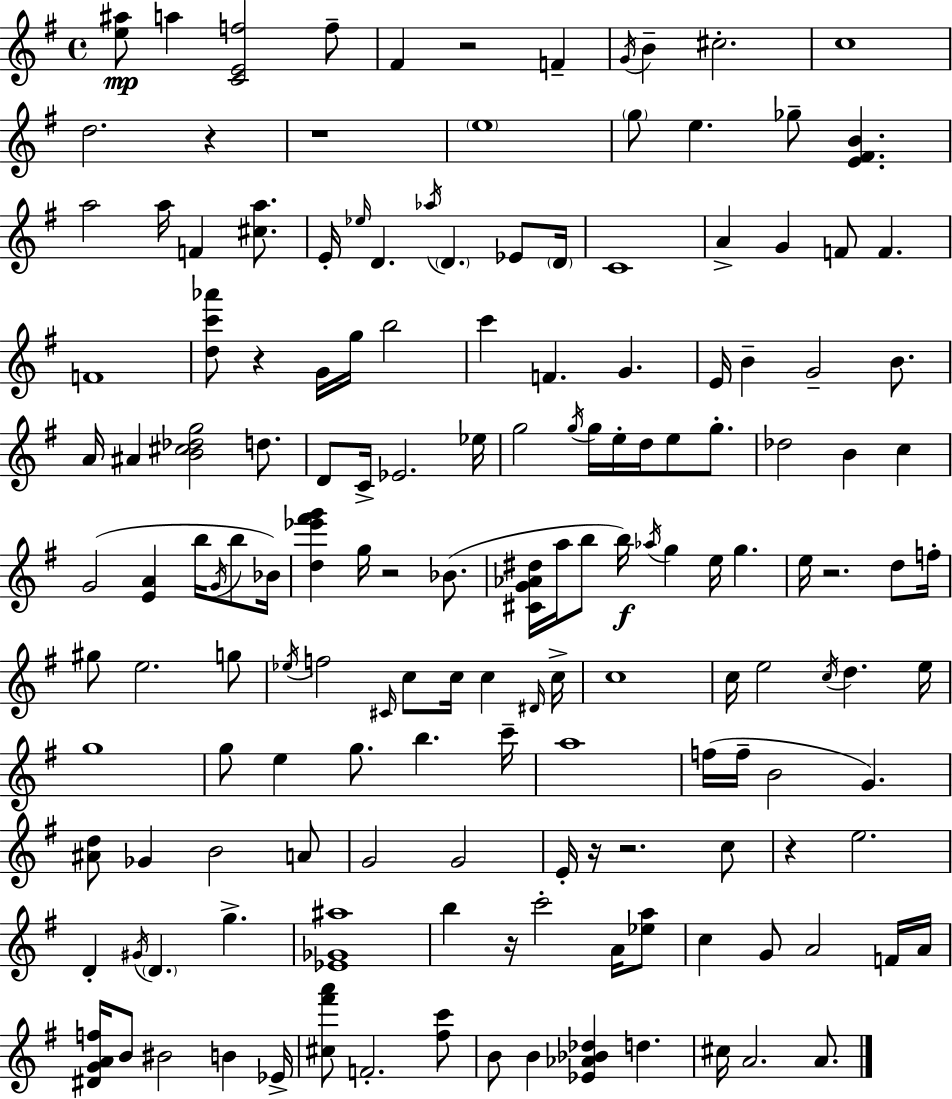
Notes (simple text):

[E5,A#5]/e A5/q [C4,E4,F5]/h F5/e F#4/q R/h F4/q {G4/s} B4/q C#5/h. C5/w D5/h. R/q R/w E5/w G5/e E5/q. Gb5/e [E4,F#4,B4]/q. A5/h A5/s F4/q [C#5,A5]/e. E4/s {Eb5/s} D4/q. {Ab5/s} D4/q. Eb4/e D4/s C4/w A4/q G4/q F4/e F4/q. F4/w [D5,C6,Ab6]/e R/q G4/s G5/s B5/h C6/q F4/q. G4/q. E4/s B4/q G4/h B4/e. A4/s A#4/q [B4,C#5,Db5,G5]/h D5/e. D4/e C4/s Eb4/h. Eb5/s G5/h {G5/s} G5/s E5/s D5/s E5/e G5/e. Db5/h B4/q C5/q G4/h [E4,A4]/q B5/s {G4/s} B5/e Bb4/s [D5,Eb6,F#6,G6]/q G5/s R/h Bb4/e. [C#4,G4,Ab4,D#5]/s A5/s B5/e B5/s {Ab5/s} G5/q E5/s G5/q. E5/s R/h. D5/e F5/s G#5/e E5/h. G5/e {Eb5/s} F5/h {C#4/s} C5/e C5/s C5/q {D#4/s} C5/s C5/w C5/s E5/h {C5/s} D5/q. E5/s G5/w G5/e E5/q G5/e. B5/q. C6/s A5/w F5/s F5/s B4/h G4/q. [A#4,D5]/e Gb4/q B4/h A4/e G4/h G4/h E4/s R/s R/h. C5/e R/q E5/h. D4/q {G#4/s} D4/q. G5/q. [Eb4,Gb4,A#5]/w B5/q R/s C6/h A4/s [Eb5,A5]/e C5/q G4/e A4/h F4/s A4/s [D#4,G4,A4,F5]/s B4/e B#4/h B4/q Eb4/s [C#5,F#6,A6]/e F4/h. [F#5,C6]/e B4/e B4/q [Eb4,Ab4,Bb4,Db5]/q D5/q. C#5/s A4/h. A4/e.